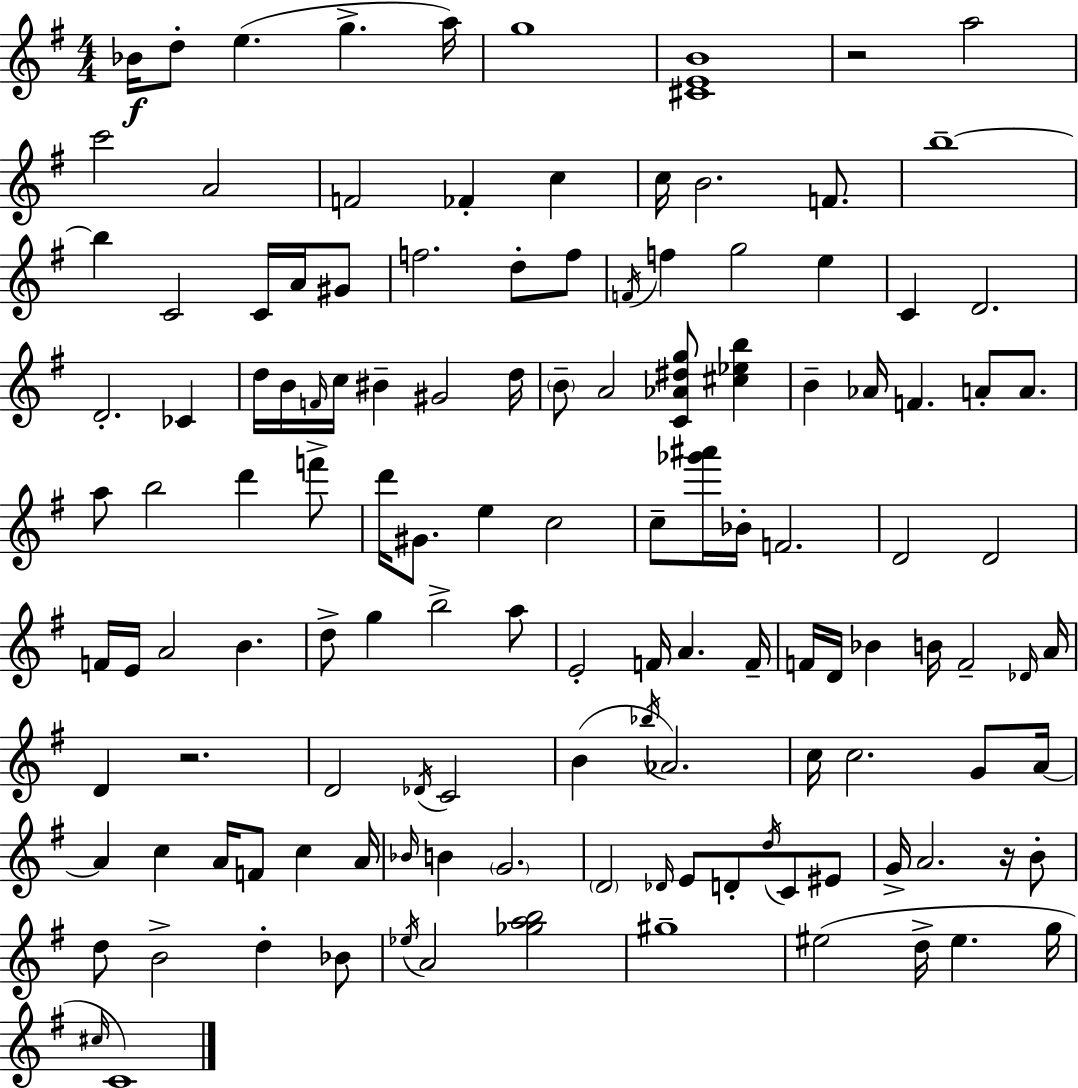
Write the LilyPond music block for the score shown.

{
  \clef treble
  \numericTimeSignature
  \time 4/4
  \key g \major
  bes'16\f d''8-. e''4.( g''4.-> a''16) | g''1 | <cis' e' b'>1 | r2 a''2 | \break c'''2 a'2 | f'2 fes'4-. c''4 | c''16 b'2. f'8. | b''1--~ | \break b''4 c'2 c'16 a'16 gis'8 | f''2. d''8-. f''8 | \acciaccatura { f'16 } f''4 g''2 e''4 | c'4 d'2. | \break d'2.-. ces'4 | d''16 b'16 \grace { f'16 } c''16 bis'4-- gis'2 d''16 | \parenthesize b'8-- a'2 <c' aes' dis'' g''>8 <cis'' ees'' b''>4 | b'4-- aes'16 f'4. a'8-. a'8. | \break a''8 b''2 d'''4 f'''8-> | d'''16 gis'8. e''4 c''2 | c''8-- <ges''' ais'''>16 bes'16-. f'2. | d'2 d'2 | \break f'16 e'16 a'2 b'4. | d''8-> g''4 b''2-> a''8 | e'2-. f'16 a'4. f'16-- | f'16 d'16 bes'4 b'16 f'2-- \grace { des'16 } a'16 | \break d'4 r2. | d'2 \acciaccatura { des'16 } c'2 | b'4( \acciaccatura { bes''16 } aes'2.) | c''16 c''2. g'8 a'16~ | \break a'4 c''4 a'16 f'8 c''4 a'16 | \grace { bes'16 } b'4 \parenthesize g'2. | \parenthesize d'2 \grace { des'16 } e'8 d'8-. \acciaccatura { d''16 } c'8 eis'8 | g'16-> a'2. r16 b'8-. | \break d''8 b'2-> d''4-. bes'8 | \acciaccatura { ees''16 } a'2 <ges'' a'' b''>2 | gis''1-- | eis''2( d''16-> eis''4. g''16 | \break \grace { cis''16 } c'1) | \bar "|."
}